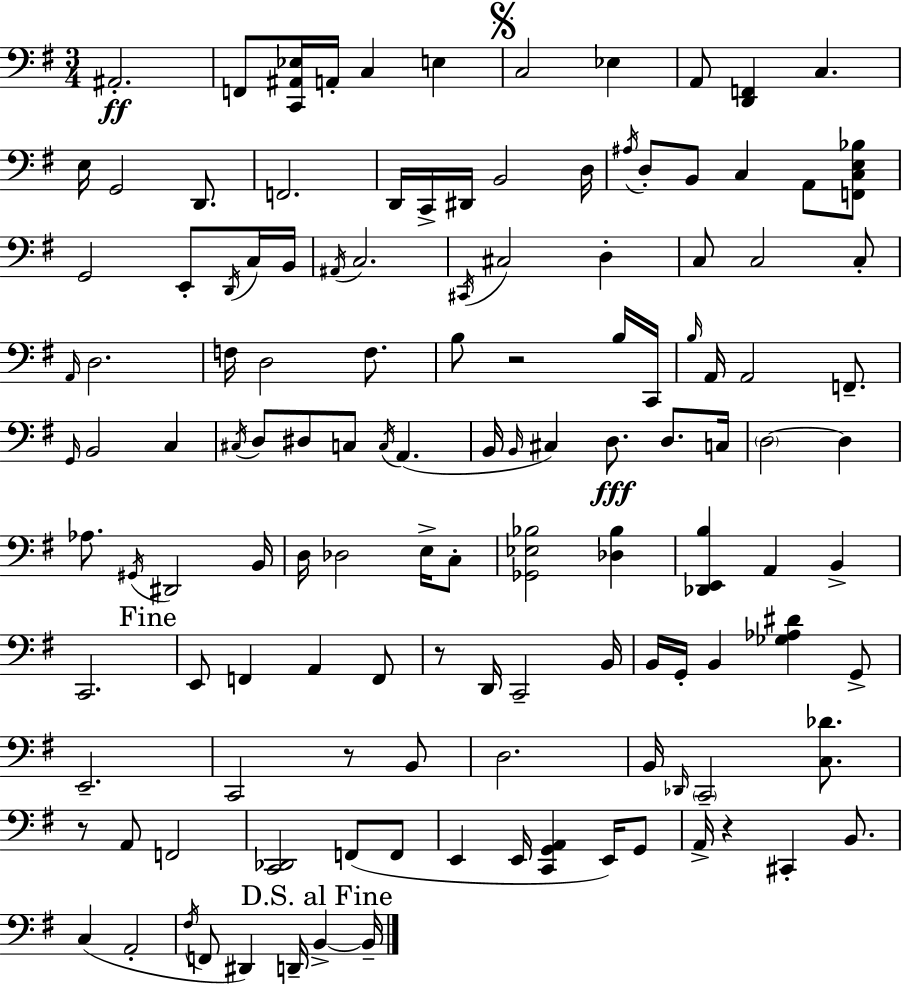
{
  \clef bass
  \numericTimeSignature
  \time 3/4
  \key e \minor
  ais,2.-.\ff | f,8 <c, ais, ees>16 a,16-. c4 e4 | \mark \markup { \musicglyph "scripts.segno" } c2 ees4 | a,8 <d, f,>4 c4. | \break e16 g,2 d,8. | f,2. | d,16 c,16-> dis,16 b,2 d16 | \acciaccatura { ais16 } d8-. b,8 c4 a,8 <f, c e bes>8 | \break g,2 e,8-. \acciaccatura { d,16 } c16 b,16 | \acciaccatura { ais,16 } c2. | \acciaccatura { cis,16 } cis2 d4-. | c8 c2 c8-. | \break \grace { a,16 } d2. | f16 d2 f8. | b8 r2 b16 c,16 | \grace { b16 } a,16 a,2 f,8.-- | \break \grace { g,16 } b,2 c4 | \acciaccatura { cis16 } d8 dis8 c8 \acciaccatura { c16 } a,4.( | b,16 \grace { b,16 } cis4) d8.\fff d8. c16 | \parenthesize d2~ d4 | \break aes8. \acciaccatura { gis,16 } dis,2 b,16 | d16 des2 e16-> c8-. | <ges, ees bes>2 <des bes>4 | <des, e, b>4 a,4 b,4-> | \break c,2. | \once \override Score.RehearsalMark.break-visibility = #begin-of-line-invisible \once \override Score.RehearsalMark.self-alignment-X = #RIGHT \mark "Fine" e,8 f,4 a,4 f,8 | r8 d,16 c,2-- b,16 | b,16 g,16-. b,4 <ges aes dis'>4 g,8-> | \break e,2.-- | c,2 r8 b,8 | d2. | b,16 \grace { des,16 } \parenthesize c,2-- <c des'>8. | \break r8 a,8 f,2 | <c, des,>2 f,8( f,8 | e,4 e,16 <c, g, a,>4 e,16) g,8 | a,16-> r4 cis,4-. b,8. | \break c4( a,2-. | \acciaccatura { fis16 } f,8 dis,4) d,16-- b,4->~ b,16-- | \once \override Score.RehearsalMark.break-visibility = #begin-of-line-invisible \once \override Score.RehearsalMark.self-alignment-X = #RIGHT \mark "D.S. al Fine" \bar "|."
}